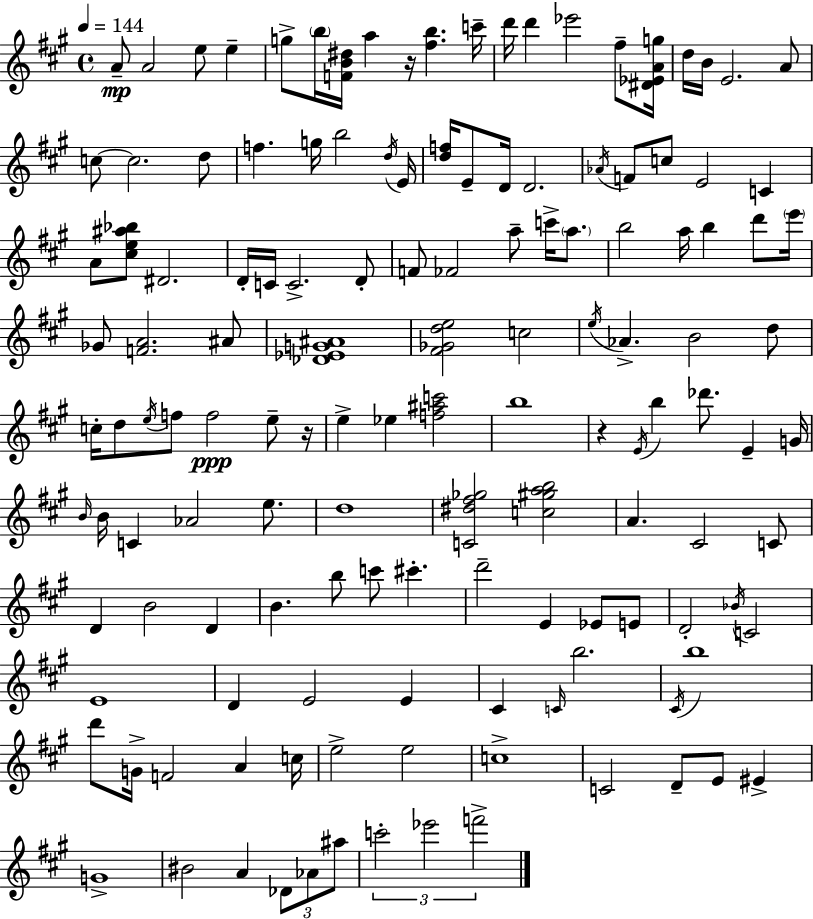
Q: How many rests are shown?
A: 3